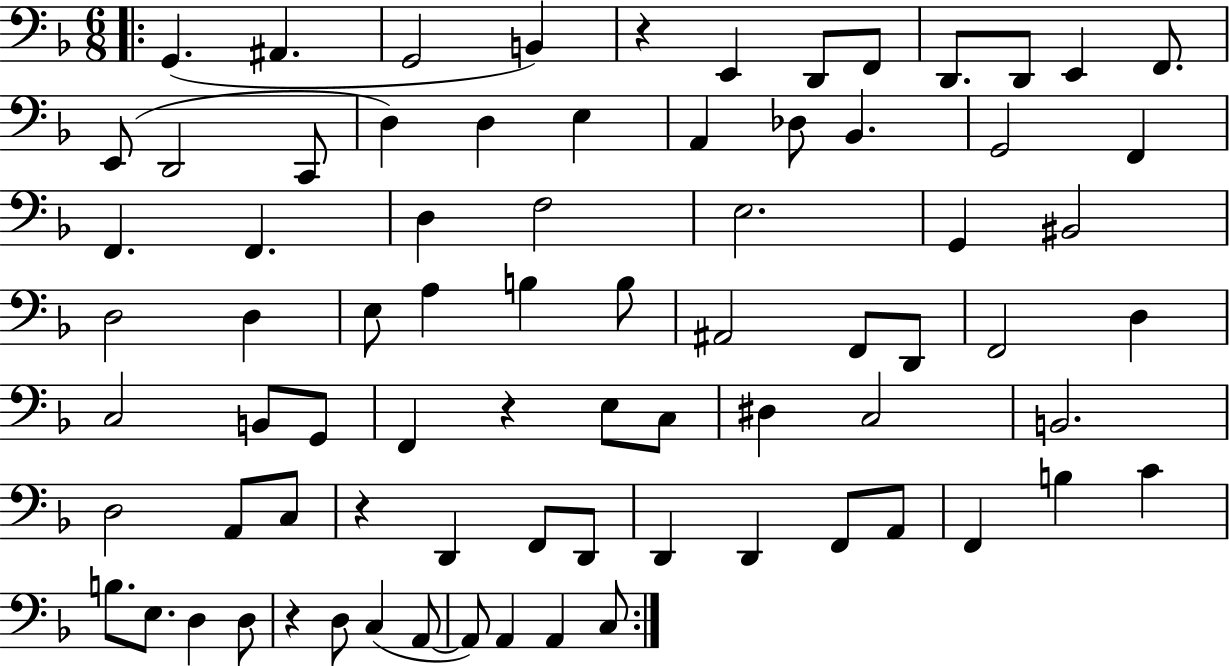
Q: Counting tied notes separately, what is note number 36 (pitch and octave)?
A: A#2